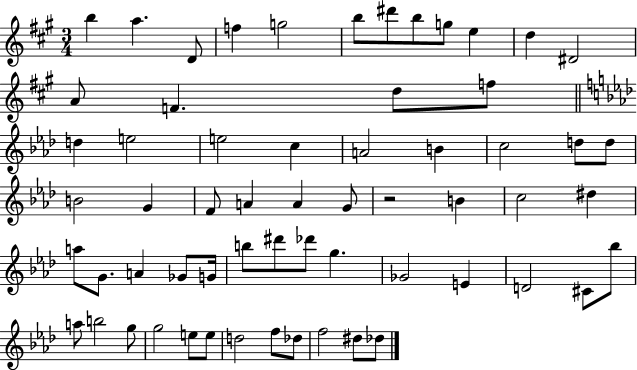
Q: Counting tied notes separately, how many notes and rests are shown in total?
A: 61